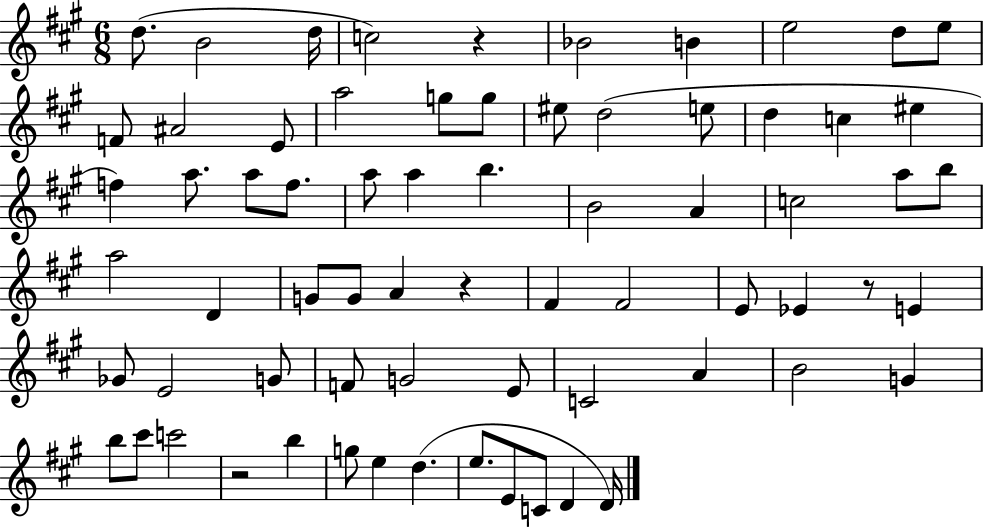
X:1
T:
M:6/8
L:1/8
K:A
(d3/2 B4 d/2 | =c4) z2 | _B4 =B2 | e4 d e |
=F ^A4 E | a4 =g =g | ^e (d4 =e | d2 =c2 ^e2 |
=f2) a3/2 a =f3/2 | a a2 b3 | B4 A2 | =c4 a b |
a4 D2 | =G =G A2 z2 | F2 F4 | E _E2 z =E2 |
_G E4 =G | =F =G4 E | =C4 A2 | B4 =G2 |
b c' =c'4 | z4 b2 | =g e2 (d3 | e3/2 E =C D2 D/2) |]